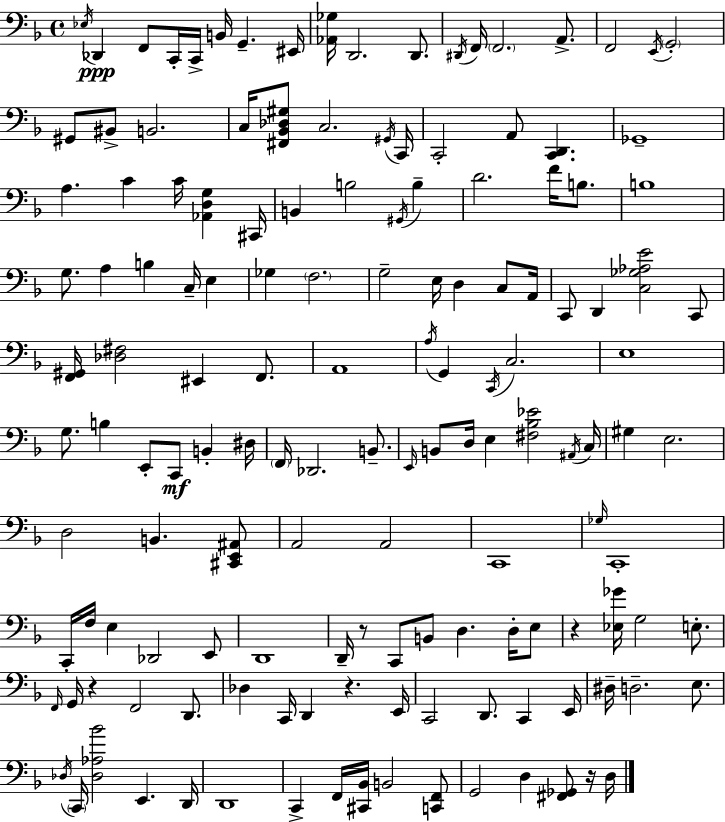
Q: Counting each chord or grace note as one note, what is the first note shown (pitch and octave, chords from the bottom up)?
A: Eb3